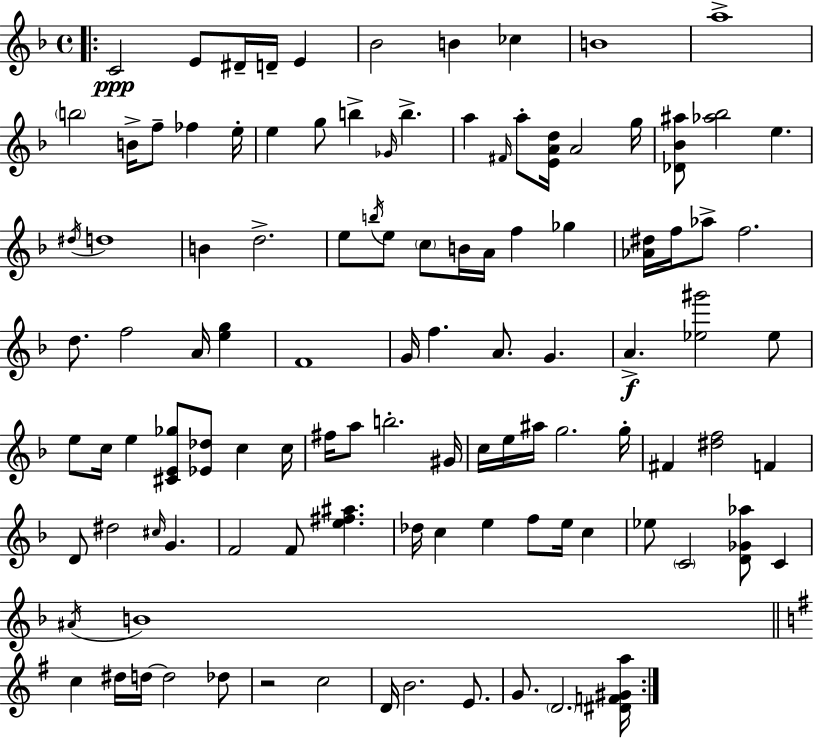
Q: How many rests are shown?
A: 1